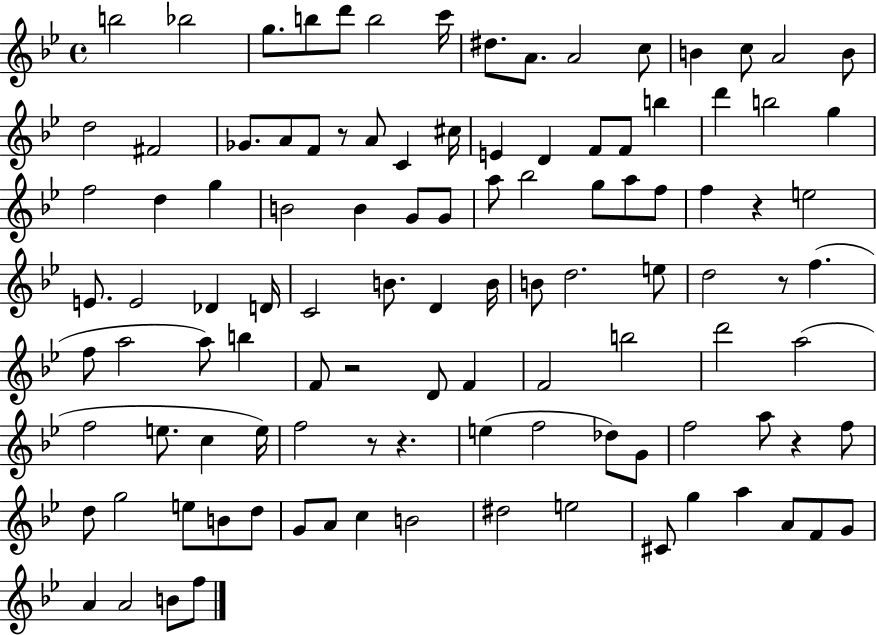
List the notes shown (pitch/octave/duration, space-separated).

B5/h Bb5/h G5/e. B5/e D6/e B5/h C6/s D#5/e. A4/e. A4/h C5/e B4/q C5/e A4/h B4/e D5/h F#4/h Gb4/e. A4/e F4/e R/e A4/e C4/q C#5/s E4/q D4/q F4/e F4/e B5/q D6/q B5/h G5/q F5/h D5/q G5/q B4/h B4/q G4/e G4/e A5/e Bb5/h G5/e A5/e F5/e F5/q R/q E5/h E4/e. E4/h Db4/q D4/s C4/h B4/e. D4/q B4/s B4/e D5/h. E5/e D5/h R/e F5/q. F5/e A5/h A5/e B5/q F4/e R/h D4/e F4/q F4/h B5/h D6/h A5/h F5/h E5/e. C5/q E5/s F5/h R/e R/q. E5/q F5/h Db5/e G4/e F5/h A5/e R/q F5/e D5/e G5/h E5/e B4/e D5/e G4/e A4/e C5/q B4/h D#5/h E5/h C#4/e G5/q A5/q A4/e F4/e G4/e A4/q A4/h B4/e F5/e